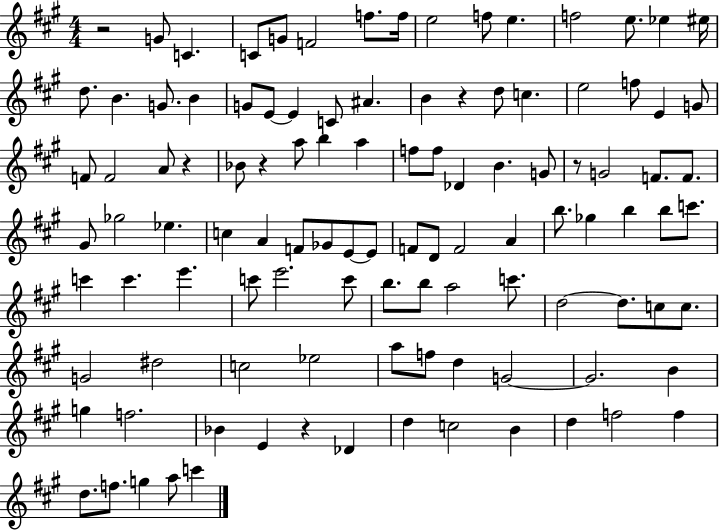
R/h G4/e C4/q. C4/e G4/e F4/h F5/e. F5/s E5/h F5/e E5/q. F5/h E5/e. Eb5/q E#5/s D5/e. B4/q. G4/e. B4/q G4/e E4/e E4/q C4/e A#4/q. B4/q R/q D5/e C5/q. E5/h F5/e E4/q G4/e F4/e F4/h A4/e R/q Bb4/e R/q A5/e B5/q A5/q F5/e F5/e Db4/q B4/q. G4/e R/e G4/h F4/e. F4/e. G#4/e Gb5/h Eb5/q. C5/q A4/q F4/e Gb4/e E4/e E4/e F4/e D4/e F4/h A4/q B5/e. Gb5/q B5/q B5/e C6/e. C6/q C6/q. E6/q. C6/e E6/h. C6/e B5/e. B5/e A5/h C6/e. D5/h D5/e. C5/e C5/e. G4/h D#5/h C5/h Eb5/h A5/e F5/e D5/q G4/h G4/h. B4/q G5/q F5/h. Bb4/q E4/q R/q Db4/q D5/q C5/h B4/q D5/q F5/h F5/q D5/e. F5/e. G5/q A5/e C6/q